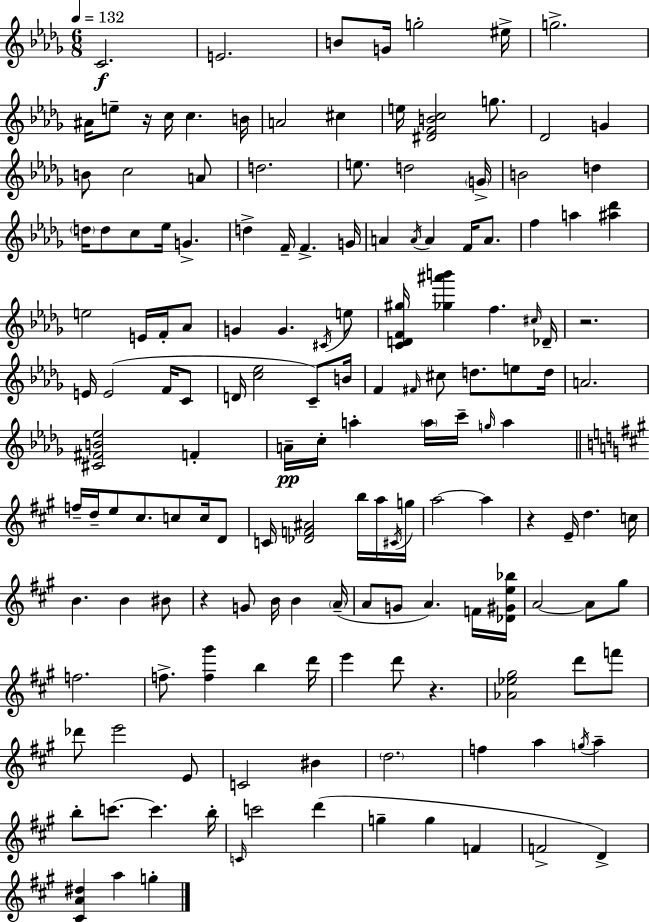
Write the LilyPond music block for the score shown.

{
  \clef treble
  \numericTimeSignature
  \time 6/8
  \key bes \minor
  \tempo 4 = 132
  c'2.\f | e'2. | b'8 g'16 g''2-. eis''16-> | g''2.-> | \break ais'16 e''8-- r16 c''16 c''4. b'16 | a'2 cis''4 | e''16 <dis' f' b' c''>2 g''8. | des'2 g'4 | \break b'8 c''2 a'8 | d''2. | e''8. d''2 \parenthesize g'16-> | b'2 d''4 | \break \parenthesize d''16 d''8 c''8 ees''16 g'4.-> | d''4-> f'16-- f'4.-> g'16 | a'4 \acciaccatura { a'16 } a'4 f'16 a'8. | f''4 a''4 <ais'' des'''>4 | \break e''2 e'16 f'16-. aes'8 | g'4 g'4. \acciaccatura { cis'16 } e''8 | <c' d' f' gis''>16 <ges'' ais''' b'''>4 f''4. \grace { cis''16 } des'16-- | r2. | \break e'16 e'2( f'16 c'8 | d'16 <c'' ees''>2 c'8--) b'16 | f'4 \grace { fis'16 } cis''8 d''8. e''8 d''16 | a'2. | \break <cis' fis' b' ees''>2 f'4-. | a'16--\pp c''16-. a''4-. \parenthesize a''16 c'''16-- \grace { g''16 } a''4 | \bar "||" \break \key a \major f''16-- d''16-- e''8 cis''8. c''8 c''16 d'8 | c'16 <des' f' ais'>2 b''16 a''16 \acciaccatura { cis'16 } g''16 | a''2~ a''4 | r4 e'16-- d''4. c''16 | \break b'4. b'4 bis'8 | r4 g'8 b'16 b'4 \parenthesize a'16--( | a'8 g'8 a'4.) f'16 <des' gis' e'' bes''>16 | a'2~ a'8 gis''8 | \break f''2. | f''8.-> <f'' gis'''>4 b''4 d'''16 | e'''4 d'''8 r4. | <aes' ees'' gis''>2 d'''8 f'''8 | \break des'''8 e'''2 e'8 | c'2 bis'4 | \parenthesize d''2. | f''4 a''4 \acciaccatura { g''16 } a''4-- | \break b''8-. c'''8.~ c'''4. b''16-. | \grace { c'16 } c'''2 d'''4( | g''4-- g''4 f'4 | f'2-> d'4->) | \break <cis' a' dis''>4 a''4 g''4-. | \bar "|."
}